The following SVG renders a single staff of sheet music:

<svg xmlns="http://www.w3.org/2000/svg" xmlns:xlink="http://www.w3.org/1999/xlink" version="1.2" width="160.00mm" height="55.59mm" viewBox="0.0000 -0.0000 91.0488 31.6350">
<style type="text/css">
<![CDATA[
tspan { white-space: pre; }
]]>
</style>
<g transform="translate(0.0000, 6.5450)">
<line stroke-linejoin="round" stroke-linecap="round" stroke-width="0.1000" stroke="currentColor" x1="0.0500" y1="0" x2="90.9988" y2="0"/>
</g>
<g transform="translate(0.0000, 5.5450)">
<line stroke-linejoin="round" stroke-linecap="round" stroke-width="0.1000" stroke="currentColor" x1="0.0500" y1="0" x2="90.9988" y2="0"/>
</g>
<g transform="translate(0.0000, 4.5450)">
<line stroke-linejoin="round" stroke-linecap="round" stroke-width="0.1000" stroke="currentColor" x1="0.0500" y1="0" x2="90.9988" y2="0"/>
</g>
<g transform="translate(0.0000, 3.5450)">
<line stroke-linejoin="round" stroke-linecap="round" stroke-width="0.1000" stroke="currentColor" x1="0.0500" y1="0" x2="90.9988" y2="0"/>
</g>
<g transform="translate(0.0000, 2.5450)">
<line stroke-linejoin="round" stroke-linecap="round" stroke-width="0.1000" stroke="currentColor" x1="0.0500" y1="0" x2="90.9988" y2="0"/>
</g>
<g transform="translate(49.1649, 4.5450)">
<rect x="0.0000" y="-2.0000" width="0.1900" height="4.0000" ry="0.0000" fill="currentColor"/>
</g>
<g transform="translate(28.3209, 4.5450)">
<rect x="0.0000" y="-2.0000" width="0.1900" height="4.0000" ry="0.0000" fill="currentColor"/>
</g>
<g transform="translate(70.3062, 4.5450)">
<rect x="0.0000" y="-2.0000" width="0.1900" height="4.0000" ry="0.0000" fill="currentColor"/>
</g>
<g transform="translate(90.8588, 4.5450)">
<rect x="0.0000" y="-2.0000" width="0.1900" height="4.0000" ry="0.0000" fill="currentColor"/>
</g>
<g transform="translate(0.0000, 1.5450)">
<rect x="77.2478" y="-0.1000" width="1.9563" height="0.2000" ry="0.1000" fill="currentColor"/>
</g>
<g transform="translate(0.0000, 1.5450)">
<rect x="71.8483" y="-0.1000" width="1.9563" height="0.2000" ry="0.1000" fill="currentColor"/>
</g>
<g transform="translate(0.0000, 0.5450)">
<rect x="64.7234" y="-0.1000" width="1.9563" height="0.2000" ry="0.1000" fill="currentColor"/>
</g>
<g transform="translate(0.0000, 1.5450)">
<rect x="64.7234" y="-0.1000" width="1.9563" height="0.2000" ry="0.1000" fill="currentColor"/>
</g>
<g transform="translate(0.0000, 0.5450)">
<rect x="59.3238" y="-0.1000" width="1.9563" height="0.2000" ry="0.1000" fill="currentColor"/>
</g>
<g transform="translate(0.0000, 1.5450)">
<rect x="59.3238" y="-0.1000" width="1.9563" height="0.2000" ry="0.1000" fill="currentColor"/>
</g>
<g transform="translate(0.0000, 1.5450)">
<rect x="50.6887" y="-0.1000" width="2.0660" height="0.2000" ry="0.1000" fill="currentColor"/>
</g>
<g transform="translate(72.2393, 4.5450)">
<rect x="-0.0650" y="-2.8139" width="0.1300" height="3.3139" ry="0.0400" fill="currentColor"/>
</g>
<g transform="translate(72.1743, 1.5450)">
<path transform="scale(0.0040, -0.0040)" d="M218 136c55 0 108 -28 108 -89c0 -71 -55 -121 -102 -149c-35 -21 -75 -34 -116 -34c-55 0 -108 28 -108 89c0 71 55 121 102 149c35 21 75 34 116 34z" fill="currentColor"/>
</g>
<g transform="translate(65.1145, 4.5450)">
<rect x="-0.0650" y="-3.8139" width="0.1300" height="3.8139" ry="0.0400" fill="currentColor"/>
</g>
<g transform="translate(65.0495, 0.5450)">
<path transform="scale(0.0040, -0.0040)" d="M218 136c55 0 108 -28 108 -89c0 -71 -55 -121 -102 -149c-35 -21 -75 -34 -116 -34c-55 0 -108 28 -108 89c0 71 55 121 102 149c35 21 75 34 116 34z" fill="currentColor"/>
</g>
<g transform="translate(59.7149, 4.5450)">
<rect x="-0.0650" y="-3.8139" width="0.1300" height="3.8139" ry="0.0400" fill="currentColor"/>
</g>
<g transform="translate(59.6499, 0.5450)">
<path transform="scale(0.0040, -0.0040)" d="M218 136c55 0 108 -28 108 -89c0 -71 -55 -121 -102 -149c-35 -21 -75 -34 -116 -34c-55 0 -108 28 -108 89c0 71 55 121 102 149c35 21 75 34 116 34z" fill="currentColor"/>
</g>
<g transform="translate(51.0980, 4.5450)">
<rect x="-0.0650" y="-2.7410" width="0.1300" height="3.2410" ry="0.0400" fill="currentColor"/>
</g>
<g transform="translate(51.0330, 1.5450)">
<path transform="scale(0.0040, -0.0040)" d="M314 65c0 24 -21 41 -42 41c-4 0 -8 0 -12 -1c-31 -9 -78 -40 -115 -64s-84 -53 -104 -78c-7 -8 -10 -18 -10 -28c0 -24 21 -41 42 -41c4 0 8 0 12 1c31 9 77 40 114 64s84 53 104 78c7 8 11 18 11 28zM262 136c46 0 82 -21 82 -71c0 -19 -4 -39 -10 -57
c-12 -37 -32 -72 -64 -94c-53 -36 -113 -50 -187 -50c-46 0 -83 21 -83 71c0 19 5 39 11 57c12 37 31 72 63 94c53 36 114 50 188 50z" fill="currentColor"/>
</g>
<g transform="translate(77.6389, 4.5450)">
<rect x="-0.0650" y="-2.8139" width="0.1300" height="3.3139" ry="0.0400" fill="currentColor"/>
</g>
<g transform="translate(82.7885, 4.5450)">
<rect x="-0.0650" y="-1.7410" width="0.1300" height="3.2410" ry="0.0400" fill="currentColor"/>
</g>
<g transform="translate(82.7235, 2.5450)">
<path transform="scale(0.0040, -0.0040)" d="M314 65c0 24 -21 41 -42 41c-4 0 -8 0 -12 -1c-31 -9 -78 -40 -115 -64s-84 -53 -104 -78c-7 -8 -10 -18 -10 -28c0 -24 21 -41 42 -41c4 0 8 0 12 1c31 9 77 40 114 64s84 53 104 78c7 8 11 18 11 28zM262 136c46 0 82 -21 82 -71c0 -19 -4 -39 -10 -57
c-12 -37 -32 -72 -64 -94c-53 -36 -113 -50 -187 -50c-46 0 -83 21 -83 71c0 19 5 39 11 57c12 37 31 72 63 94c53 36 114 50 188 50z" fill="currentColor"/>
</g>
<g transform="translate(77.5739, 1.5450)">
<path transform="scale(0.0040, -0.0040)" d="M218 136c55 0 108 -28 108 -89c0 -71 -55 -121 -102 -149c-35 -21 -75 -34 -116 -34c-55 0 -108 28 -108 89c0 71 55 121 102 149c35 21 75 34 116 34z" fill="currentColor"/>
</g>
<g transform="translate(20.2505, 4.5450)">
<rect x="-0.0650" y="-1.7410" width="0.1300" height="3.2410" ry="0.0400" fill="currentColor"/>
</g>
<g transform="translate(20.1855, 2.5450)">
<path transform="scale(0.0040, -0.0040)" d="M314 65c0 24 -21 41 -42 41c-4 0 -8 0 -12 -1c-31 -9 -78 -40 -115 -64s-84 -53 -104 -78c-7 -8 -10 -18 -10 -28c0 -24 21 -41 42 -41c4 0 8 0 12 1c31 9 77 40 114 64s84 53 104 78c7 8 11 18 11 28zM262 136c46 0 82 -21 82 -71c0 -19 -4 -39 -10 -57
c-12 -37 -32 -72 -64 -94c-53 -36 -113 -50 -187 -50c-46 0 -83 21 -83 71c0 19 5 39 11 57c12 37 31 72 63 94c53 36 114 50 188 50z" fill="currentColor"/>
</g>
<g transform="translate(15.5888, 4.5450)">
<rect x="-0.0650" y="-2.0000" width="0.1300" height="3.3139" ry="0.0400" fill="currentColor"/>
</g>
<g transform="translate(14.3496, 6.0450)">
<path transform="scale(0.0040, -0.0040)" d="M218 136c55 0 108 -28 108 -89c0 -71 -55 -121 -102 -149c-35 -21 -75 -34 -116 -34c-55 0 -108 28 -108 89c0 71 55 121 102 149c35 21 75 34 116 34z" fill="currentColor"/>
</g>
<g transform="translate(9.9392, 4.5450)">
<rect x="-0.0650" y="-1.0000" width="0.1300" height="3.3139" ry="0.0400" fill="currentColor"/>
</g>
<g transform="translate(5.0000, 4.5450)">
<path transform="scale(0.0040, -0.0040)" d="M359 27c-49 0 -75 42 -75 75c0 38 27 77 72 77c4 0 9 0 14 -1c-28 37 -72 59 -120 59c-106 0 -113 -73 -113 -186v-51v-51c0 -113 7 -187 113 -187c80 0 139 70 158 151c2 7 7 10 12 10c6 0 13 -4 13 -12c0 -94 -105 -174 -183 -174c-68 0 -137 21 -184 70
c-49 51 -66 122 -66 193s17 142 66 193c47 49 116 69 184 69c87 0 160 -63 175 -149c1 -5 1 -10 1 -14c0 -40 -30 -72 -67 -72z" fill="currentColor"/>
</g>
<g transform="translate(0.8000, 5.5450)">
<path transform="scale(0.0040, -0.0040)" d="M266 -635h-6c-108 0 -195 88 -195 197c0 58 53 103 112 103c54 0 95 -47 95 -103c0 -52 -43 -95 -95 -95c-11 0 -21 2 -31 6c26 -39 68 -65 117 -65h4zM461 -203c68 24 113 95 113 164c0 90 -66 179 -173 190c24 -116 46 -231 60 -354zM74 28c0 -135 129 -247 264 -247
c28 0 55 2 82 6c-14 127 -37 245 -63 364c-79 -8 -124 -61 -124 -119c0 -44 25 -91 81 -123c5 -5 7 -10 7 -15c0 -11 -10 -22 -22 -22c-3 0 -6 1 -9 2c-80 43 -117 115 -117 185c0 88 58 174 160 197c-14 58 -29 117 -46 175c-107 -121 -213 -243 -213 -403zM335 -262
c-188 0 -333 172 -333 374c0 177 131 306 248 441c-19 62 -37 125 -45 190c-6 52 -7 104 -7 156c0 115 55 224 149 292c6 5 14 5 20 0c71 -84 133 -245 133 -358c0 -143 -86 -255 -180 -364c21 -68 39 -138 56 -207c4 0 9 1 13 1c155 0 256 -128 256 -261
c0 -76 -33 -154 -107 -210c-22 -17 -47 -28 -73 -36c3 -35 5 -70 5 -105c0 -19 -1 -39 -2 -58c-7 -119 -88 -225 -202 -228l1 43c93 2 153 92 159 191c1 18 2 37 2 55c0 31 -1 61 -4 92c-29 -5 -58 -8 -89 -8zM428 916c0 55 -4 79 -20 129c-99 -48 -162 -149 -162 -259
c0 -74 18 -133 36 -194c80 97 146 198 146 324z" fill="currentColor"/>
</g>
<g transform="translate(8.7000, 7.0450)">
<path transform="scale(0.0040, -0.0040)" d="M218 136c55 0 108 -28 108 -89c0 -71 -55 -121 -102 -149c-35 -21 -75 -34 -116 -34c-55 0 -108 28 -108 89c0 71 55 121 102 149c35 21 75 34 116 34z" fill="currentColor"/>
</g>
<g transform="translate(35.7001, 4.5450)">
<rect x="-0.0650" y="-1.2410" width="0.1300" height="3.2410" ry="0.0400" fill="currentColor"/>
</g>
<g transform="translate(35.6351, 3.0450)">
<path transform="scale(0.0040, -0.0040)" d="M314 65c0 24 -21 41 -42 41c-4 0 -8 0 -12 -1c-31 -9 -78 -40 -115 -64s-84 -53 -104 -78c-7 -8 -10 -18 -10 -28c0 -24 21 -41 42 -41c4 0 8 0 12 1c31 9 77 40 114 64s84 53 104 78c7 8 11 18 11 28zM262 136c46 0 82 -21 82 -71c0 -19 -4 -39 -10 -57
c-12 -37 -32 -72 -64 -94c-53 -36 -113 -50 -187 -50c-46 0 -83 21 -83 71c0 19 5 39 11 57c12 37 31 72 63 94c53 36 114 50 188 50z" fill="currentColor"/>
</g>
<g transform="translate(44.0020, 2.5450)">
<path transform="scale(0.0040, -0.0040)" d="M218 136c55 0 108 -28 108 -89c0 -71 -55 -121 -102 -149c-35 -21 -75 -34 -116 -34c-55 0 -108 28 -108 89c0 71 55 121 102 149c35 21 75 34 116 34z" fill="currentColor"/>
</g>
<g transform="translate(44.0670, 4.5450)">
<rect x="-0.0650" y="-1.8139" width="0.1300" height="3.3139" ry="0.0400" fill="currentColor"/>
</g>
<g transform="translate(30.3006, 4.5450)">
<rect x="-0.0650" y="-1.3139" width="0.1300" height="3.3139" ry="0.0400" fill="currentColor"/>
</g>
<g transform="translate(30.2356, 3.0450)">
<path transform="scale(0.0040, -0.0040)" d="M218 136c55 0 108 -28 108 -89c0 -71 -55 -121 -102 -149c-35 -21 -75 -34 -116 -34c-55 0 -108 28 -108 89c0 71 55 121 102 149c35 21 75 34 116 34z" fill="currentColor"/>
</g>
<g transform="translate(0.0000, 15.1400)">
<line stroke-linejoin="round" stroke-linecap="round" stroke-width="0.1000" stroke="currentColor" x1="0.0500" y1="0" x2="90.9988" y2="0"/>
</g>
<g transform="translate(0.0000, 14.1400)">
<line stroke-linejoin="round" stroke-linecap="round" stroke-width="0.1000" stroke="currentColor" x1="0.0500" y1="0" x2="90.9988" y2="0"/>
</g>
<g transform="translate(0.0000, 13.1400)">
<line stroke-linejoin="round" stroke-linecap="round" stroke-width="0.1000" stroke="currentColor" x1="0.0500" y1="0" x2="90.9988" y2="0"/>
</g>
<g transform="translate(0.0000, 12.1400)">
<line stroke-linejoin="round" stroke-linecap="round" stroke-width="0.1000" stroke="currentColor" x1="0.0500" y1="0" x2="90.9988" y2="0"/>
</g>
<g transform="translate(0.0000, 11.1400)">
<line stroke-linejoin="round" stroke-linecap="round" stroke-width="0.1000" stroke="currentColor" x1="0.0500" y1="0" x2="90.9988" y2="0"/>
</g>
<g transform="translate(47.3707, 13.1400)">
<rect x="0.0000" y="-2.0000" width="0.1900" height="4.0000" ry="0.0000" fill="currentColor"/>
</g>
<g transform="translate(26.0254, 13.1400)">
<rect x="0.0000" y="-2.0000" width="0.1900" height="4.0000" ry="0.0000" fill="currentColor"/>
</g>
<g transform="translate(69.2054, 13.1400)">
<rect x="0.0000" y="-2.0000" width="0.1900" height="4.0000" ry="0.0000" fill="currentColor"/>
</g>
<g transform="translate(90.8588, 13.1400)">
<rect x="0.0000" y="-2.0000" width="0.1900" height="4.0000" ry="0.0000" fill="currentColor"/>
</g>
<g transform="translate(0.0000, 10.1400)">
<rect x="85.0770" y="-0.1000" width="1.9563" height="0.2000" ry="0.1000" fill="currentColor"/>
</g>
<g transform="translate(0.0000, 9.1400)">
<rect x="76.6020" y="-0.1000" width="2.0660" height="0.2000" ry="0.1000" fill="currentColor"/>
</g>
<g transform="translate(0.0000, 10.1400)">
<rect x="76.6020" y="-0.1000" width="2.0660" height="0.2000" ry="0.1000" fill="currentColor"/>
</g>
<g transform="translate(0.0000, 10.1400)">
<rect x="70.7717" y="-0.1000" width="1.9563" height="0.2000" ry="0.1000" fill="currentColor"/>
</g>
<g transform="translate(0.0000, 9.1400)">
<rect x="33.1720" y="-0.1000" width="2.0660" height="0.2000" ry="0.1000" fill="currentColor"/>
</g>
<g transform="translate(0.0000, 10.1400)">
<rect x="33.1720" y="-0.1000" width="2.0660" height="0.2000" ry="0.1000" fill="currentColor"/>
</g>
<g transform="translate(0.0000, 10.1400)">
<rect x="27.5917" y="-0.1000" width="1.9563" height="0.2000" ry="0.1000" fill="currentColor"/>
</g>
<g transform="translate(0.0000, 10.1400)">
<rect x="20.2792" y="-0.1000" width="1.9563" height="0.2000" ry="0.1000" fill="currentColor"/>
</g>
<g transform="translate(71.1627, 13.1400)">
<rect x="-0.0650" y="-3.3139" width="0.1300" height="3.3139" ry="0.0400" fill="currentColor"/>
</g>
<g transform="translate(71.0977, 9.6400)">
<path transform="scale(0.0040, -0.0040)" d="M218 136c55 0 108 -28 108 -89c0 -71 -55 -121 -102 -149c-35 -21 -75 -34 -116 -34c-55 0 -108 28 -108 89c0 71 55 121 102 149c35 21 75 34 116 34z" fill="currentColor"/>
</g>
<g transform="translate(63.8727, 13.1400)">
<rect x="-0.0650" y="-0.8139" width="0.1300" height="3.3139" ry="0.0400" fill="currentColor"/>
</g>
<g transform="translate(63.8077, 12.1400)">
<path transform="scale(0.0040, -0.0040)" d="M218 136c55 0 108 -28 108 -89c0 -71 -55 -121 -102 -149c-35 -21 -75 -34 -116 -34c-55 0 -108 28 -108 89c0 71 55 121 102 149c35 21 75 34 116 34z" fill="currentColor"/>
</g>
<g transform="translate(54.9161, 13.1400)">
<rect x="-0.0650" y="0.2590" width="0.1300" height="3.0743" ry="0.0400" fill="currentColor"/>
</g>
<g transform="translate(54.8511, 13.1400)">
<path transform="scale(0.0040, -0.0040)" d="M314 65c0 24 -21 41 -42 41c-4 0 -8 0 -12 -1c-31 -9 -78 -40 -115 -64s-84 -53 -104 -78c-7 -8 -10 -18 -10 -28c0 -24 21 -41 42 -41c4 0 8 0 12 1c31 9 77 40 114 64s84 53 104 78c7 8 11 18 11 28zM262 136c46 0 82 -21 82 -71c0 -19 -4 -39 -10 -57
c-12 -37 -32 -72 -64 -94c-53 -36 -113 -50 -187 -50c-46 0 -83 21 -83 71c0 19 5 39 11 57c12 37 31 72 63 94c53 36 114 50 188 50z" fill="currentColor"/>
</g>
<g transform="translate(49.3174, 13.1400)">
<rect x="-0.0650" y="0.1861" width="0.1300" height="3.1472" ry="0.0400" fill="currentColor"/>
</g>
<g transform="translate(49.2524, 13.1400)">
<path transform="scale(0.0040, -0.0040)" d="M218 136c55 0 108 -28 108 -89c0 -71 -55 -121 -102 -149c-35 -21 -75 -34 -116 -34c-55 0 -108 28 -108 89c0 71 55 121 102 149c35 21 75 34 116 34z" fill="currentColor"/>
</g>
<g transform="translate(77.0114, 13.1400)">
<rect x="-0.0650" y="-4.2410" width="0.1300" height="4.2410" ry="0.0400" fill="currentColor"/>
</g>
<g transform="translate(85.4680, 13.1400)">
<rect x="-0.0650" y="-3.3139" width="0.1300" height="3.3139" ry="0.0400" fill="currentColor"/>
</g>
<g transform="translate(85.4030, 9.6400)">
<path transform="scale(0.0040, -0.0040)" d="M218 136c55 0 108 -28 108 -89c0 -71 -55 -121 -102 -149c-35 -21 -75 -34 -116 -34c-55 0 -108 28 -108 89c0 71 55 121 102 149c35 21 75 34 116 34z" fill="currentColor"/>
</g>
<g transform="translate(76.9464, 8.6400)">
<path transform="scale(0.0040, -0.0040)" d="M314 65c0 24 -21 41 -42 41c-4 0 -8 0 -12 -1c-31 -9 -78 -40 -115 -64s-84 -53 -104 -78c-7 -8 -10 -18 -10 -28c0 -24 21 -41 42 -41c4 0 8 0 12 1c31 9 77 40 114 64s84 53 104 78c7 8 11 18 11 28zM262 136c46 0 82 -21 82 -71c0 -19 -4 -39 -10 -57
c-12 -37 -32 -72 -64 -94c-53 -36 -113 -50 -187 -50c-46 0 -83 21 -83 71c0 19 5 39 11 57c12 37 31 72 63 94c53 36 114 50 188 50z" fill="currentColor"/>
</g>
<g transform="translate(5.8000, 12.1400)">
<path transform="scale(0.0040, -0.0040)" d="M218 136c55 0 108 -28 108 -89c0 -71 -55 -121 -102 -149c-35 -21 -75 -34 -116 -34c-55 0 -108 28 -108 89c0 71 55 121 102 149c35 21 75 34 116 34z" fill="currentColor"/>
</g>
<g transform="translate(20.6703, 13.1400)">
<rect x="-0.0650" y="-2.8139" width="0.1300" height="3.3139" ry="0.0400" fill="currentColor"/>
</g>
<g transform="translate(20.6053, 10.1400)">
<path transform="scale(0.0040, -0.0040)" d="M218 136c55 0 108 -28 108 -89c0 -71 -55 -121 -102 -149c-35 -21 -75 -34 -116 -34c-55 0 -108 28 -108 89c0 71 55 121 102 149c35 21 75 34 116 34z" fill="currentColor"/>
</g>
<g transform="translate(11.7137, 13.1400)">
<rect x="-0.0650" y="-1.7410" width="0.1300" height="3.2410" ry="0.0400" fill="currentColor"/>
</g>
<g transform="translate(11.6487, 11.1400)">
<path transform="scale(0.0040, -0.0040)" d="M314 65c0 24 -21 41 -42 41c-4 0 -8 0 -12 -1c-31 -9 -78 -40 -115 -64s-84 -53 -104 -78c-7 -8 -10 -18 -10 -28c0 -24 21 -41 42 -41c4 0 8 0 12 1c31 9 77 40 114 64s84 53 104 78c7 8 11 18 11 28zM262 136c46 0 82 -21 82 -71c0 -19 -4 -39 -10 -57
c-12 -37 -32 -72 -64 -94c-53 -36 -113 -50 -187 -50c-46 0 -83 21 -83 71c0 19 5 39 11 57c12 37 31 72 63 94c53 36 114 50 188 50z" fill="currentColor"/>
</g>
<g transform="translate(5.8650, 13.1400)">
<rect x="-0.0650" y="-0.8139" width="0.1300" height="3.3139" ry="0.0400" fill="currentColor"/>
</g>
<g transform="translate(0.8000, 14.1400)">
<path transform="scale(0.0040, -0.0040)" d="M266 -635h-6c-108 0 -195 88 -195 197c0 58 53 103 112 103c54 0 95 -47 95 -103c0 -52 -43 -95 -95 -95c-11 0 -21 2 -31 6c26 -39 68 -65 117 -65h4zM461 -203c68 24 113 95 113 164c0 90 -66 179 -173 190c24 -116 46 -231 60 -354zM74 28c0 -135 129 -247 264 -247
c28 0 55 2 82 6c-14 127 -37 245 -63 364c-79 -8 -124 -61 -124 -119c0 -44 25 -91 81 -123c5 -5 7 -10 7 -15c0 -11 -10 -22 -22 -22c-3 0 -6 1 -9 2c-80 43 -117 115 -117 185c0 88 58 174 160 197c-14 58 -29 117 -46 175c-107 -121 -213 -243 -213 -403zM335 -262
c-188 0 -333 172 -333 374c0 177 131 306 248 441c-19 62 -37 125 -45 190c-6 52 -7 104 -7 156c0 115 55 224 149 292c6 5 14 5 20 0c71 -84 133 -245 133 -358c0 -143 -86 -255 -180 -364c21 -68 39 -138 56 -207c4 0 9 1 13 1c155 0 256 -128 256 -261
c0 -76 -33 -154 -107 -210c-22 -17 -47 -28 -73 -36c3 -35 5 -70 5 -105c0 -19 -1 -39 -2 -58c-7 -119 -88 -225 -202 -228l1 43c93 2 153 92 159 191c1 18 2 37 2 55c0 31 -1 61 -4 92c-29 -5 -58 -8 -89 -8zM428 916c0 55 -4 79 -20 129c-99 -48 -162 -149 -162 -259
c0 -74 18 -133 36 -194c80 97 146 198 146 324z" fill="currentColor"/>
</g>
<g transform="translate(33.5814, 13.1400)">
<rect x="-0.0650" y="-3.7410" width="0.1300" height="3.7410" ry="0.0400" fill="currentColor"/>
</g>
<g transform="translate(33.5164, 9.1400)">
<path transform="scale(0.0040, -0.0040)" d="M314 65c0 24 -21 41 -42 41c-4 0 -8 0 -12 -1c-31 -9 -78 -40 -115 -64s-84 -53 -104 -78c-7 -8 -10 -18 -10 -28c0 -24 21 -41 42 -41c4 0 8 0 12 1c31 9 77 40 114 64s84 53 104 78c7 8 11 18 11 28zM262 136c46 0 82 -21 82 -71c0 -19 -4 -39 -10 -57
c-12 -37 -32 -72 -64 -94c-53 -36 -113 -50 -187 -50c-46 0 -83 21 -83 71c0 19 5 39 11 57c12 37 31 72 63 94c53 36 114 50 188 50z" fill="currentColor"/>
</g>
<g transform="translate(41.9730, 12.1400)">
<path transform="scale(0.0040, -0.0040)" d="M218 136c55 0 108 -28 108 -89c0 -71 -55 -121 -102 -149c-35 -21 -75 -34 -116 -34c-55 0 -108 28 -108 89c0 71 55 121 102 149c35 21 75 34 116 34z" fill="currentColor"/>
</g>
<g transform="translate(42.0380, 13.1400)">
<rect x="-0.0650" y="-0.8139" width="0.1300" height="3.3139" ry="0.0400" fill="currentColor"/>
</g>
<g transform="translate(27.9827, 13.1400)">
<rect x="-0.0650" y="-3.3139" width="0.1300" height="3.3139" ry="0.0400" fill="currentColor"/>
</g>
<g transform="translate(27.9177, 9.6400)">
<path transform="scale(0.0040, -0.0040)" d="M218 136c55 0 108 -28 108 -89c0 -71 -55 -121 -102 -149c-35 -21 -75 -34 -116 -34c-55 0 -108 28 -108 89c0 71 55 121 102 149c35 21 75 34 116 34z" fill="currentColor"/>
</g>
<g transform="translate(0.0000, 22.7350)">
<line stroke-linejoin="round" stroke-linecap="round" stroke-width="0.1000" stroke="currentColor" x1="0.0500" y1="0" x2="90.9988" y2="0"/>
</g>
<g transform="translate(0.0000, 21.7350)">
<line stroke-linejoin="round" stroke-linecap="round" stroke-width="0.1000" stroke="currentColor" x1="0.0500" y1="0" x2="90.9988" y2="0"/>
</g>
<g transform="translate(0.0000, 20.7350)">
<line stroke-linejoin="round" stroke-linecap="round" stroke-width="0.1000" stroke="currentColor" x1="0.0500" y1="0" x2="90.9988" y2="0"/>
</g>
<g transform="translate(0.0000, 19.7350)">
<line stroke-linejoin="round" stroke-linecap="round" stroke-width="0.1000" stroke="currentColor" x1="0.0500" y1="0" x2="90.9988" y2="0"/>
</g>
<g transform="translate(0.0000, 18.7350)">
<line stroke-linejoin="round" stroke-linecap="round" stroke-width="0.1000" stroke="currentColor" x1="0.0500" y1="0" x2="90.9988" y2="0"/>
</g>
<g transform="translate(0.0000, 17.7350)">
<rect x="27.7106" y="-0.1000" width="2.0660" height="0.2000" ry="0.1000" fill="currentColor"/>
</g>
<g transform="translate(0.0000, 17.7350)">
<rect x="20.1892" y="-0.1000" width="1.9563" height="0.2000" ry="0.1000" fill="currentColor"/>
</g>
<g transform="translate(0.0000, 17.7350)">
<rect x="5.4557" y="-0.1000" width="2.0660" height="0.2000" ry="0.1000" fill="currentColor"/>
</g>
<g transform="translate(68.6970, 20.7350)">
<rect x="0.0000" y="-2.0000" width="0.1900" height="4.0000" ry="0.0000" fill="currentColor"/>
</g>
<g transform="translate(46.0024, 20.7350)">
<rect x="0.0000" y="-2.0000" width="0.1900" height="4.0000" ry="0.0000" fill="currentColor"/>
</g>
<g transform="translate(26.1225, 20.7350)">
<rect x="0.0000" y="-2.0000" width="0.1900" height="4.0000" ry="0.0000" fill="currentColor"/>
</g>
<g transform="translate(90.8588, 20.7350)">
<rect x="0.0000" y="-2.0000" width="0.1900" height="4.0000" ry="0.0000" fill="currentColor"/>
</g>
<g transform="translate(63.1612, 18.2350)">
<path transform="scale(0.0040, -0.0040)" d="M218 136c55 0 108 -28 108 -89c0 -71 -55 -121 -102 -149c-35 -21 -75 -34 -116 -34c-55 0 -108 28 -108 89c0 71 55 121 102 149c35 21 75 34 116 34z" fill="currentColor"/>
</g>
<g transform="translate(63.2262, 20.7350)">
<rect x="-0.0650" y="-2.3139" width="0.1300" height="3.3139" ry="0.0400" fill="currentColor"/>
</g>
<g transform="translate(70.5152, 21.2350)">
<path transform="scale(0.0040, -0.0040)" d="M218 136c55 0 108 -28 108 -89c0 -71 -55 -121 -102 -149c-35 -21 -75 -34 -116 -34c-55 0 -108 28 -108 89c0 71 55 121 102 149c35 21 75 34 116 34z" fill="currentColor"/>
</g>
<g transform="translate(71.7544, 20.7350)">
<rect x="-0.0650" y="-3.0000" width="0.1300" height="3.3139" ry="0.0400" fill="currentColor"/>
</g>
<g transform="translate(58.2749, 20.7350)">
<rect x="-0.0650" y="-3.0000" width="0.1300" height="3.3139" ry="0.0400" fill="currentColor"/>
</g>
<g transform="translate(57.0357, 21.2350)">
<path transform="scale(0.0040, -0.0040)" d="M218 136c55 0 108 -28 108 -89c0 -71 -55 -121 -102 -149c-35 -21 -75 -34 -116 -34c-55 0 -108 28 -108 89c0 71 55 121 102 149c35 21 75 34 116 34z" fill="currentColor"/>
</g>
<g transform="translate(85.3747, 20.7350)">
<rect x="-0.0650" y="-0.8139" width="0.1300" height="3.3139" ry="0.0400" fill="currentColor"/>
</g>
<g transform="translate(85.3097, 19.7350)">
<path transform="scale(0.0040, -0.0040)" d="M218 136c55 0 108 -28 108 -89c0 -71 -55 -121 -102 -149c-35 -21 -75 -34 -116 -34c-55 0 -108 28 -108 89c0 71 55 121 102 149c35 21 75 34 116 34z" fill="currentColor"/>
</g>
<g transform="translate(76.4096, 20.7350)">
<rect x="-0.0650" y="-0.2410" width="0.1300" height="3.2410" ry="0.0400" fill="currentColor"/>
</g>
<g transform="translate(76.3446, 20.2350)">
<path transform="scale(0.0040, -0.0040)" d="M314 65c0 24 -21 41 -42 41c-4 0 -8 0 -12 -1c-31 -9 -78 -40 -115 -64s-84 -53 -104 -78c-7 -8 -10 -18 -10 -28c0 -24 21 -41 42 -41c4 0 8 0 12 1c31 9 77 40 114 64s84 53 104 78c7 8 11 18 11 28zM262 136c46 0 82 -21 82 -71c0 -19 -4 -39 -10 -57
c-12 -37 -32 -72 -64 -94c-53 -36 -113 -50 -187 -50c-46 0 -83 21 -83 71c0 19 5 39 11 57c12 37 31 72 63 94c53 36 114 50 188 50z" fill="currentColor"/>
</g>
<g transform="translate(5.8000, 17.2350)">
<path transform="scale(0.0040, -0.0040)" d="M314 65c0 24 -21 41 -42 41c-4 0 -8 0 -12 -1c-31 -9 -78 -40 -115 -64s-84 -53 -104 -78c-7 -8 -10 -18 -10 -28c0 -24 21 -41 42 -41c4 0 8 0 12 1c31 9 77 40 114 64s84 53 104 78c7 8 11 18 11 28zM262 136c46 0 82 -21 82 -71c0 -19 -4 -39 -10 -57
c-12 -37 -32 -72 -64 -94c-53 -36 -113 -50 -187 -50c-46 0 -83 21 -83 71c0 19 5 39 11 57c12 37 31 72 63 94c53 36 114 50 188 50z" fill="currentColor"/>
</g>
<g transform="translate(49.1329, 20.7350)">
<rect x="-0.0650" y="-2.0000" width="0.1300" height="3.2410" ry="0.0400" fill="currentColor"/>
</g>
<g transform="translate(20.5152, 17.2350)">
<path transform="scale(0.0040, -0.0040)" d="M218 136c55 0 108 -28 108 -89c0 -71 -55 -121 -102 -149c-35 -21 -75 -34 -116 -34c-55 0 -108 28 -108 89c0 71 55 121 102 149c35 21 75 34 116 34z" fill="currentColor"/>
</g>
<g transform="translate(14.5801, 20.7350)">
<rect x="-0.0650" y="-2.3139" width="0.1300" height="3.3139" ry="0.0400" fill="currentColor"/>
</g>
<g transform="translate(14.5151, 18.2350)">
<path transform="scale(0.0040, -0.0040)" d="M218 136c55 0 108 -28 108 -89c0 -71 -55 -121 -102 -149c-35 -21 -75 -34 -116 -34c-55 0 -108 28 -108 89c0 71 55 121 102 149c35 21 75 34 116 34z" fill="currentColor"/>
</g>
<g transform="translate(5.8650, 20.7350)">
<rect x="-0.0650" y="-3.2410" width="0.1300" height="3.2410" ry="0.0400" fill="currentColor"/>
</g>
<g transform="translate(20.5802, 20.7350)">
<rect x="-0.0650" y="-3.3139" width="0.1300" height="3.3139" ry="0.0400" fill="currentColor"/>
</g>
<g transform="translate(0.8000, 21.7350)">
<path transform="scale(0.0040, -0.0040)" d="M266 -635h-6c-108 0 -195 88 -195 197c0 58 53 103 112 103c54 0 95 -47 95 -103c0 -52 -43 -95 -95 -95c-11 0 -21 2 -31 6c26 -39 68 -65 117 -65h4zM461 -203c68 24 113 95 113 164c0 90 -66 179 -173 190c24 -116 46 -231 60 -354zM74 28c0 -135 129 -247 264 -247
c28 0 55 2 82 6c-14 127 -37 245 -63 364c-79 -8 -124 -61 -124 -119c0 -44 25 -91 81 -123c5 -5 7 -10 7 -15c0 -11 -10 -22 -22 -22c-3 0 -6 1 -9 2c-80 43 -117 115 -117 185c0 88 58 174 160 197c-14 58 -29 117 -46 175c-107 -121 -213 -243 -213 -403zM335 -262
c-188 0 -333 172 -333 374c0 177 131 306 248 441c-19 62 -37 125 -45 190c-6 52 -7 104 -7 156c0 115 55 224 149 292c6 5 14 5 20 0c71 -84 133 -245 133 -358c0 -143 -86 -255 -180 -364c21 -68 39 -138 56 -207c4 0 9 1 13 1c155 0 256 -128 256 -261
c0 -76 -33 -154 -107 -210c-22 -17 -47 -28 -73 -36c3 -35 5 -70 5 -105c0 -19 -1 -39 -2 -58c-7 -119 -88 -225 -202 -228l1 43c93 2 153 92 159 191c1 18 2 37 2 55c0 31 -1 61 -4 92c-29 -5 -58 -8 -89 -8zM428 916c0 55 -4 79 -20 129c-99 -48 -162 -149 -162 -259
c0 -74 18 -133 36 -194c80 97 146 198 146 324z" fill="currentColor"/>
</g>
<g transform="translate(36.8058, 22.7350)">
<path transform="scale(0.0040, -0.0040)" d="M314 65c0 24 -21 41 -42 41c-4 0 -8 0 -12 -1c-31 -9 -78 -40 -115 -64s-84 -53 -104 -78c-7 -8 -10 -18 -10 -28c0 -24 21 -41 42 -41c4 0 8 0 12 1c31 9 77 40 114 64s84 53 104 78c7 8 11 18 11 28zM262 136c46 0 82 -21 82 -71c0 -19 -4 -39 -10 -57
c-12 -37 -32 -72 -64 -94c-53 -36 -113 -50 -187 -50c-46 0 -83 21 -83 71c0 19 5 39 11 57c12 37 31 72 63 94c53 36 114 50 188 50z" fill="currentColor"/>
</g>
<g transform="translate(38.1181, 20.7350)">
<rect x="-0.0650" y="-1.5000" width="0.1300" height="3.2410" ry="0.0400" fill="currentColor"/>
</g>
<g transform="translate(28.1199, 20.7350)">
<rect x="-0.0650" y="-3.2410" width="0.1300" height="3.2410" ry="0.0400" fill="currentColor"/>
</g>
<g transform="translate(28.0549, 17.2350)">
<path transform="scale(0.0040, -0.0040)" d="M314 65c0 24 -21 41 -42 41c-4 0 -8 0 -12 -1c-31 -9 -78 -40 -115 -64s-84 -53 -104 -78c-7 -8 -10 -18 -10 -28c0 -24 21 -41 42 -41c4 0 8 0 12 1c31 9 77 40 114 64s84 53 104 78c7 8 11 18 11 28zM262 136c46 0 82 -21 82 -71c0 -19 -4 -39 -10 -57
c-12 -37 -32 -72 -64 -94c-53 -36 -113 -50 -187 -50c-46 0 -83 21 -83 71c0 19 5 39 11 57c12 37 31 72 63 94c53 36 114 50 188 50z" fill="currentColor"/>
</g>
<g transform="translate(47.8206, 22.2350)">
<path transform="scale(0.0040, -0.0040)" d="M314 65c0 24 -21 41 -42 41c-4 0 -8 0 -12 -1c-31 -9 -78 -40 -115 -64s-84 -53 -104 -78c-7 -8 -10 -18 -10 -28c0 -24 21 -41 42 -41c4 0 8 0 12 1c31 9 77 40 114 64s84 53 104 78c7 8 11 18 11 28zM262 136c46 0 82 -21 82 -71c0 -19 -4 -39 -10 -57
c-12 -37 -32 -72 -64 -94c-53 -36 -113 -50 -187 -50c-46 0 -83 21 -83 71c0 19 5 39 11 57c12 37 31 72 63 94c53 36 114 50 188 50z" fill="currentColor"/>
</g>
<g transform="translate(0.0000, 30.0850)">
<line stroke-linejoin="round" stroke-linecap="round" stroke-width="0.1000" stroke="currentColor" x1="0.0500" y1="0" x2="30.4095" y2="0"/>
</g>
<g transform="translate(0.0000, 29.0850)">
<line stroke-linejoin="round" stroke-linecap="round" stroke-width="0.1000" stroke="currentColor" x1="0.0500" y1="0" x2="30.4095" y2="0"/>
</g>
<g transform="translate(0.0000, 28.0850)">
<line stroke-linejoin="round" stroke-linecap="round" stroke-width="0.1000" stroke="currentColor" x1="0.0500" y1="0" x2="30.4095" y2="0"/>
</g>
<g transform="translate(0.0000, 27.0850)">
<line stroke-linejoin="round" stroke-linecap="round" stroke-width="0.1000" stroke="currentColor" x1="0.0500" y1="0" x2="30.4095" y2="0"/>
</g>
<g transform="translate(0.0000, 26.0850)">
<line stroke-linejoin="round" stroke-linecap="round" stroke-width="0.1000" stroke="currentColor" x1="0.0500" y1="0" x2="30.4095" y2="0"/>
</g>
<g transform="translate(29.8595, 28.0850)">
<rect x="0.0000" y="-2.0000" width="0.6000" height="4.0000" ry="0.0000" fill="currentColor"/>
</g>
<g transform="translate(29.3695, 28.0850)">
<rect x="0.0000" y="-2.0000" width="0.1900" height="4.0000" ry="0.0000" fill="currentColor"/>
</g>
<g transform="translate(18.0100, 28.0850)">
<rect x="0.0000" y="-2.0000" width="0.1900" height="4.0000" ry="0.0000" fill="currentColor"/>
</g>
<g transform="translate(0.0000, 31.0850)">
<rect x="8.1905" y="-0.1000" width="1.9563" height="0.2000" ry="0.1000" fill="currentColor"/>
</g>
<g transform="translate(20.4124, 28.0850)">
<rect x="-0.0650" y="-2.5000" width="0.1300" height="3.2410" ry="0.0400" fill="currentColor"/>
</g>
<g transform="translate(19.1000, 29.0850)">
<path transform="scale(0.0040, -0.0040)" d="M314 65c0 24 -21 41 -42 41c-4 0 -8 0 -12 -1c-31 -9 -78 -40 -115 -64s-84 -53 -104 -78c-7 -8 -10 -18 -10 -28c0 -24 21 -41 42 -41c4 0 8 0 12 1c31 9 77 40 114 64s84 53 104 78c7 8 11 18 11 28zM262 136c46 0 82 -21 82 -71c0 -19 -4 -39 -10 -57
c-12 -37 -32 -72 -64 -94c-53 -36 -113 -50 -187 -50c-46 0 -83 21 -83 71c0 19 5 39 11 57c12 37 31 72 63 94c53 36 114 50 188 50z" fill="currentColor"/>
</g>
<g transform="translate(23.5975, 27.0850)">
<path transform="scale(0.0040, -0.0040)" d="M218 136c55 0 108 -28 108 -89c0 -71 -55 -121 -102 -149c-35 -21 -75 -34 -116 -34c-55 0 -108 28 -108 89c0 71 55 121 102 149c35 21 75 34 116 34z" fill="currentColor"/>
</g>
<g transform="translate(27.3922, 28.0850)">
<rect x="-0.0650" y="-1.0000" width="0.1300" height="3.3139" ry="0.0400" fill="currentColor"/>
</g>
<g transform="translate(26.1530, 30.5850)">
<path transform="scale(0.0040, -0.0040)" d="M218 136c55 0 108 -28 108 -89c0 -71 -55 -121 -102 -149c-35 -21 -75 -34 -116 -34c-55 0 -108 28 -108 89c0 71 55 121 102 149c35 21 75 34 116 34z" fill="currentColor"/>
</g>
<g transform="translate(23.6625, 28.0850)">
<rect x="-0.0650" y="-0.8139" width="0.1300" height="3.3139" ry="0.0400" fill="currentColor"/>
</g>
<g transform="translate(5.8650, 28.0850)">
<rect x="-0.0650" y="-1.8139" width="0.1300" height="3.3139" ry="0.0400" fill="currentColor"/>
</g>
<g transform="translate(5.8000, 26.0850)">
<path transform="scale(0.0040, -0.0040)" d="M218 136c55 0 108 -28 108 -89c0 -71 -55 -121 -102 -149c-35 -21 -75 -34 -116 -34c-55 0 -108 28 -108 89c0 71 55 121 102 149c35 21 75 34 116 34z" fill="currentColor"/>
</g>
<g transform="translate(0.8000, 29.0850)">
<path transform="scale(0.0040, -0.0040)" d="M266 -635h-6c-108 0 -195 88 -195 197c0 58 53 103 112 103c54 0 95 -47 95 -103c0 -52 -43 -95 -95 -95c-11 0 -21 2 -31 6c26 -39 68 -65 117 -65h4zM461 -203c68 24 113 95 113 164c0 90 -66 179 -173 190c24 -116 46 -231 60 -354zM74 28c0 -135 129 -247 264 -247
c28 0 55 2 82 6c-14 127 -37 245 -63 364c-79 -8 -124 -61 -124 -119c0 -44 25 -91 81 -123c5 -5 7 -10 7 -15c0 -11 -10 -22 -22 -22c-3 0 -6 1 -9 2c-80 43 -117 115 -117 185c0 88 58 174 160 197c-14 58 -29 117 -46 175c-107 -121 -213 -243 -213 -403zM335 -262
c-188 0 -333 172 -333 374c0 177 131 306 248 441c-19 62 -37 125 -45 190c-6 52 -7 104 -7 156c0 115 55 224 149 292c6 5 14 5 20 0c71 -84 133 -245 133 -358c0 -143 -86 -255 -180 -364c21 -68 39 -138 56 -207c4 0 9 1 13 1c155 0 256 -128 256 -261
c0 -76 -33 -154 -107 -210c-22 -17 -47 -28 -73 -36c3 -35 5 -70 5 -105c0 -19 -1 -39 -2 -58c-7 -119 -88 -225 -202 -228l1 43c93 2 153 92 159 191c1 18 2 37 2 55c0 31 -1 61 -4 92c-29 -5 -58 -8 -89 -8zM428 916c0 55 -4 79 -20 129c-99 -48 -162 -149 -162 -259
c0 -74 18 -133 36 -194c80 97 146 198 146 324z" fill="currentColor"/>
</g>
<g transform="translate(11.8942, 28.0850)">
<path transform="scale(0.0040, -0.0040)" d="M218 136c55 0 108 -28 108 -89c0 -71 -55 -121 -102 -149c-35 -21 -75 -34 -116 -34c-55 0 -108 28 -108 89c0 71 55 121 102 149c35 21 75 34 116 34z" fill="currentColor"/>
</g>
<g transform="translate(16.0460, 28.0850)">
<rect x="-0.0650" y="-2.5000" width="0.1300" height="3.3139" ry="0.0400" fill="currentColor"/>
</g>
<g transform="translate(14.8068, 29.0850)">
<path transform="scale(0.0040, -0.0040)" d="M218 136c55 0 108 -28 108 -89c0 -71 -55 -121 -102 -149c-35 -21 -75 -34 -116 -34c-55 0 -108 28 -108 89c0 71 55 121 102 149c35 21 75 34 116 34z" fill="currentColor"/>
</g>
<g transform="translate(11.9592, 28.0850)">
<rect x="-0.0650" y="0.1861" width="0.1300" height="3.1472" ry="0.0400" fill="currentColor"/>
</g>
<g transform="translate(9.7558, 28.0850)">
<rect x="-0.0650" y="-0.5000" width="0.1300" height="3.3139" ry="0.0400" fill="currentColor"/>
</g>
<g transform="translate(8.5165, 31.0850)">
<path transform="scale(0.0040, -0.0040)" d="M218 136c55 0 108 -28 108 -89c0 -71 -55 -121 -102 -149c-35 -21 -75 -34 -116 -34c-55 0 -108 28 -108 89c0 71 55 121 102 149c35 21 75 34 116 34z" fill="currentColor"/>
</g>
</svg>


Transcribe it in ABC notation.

X:1
T:
M:C
L:1/8
K:C
D2 F2 f4 | e2 e4 f2 | a4 c'2 c'2 | a2 a2 f4 |
d2 f4 a2 | b2 c'4 d2 | B2 B4 d2 | b2 d'4 b2 |
b4 g2 b2 | b4 E4 | F4 A2 g2 | A2 c4 d2 |
f2 C2 B2 G2 | G4 d2 D2 |]